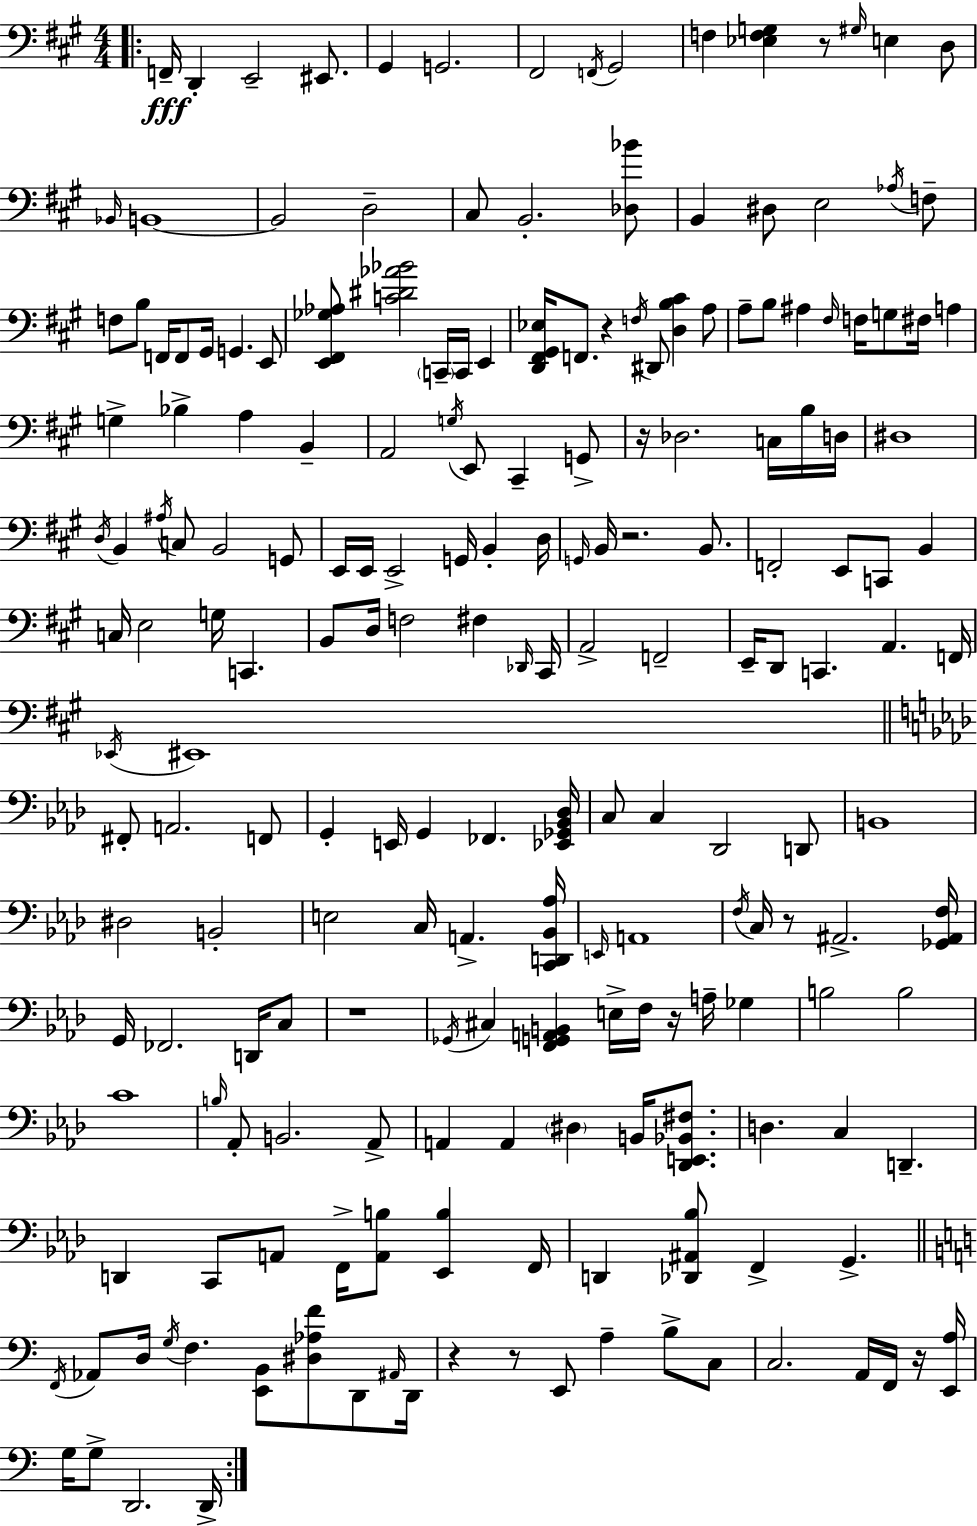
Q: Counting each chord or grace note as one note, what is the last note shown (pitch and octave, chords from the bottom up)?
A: D2